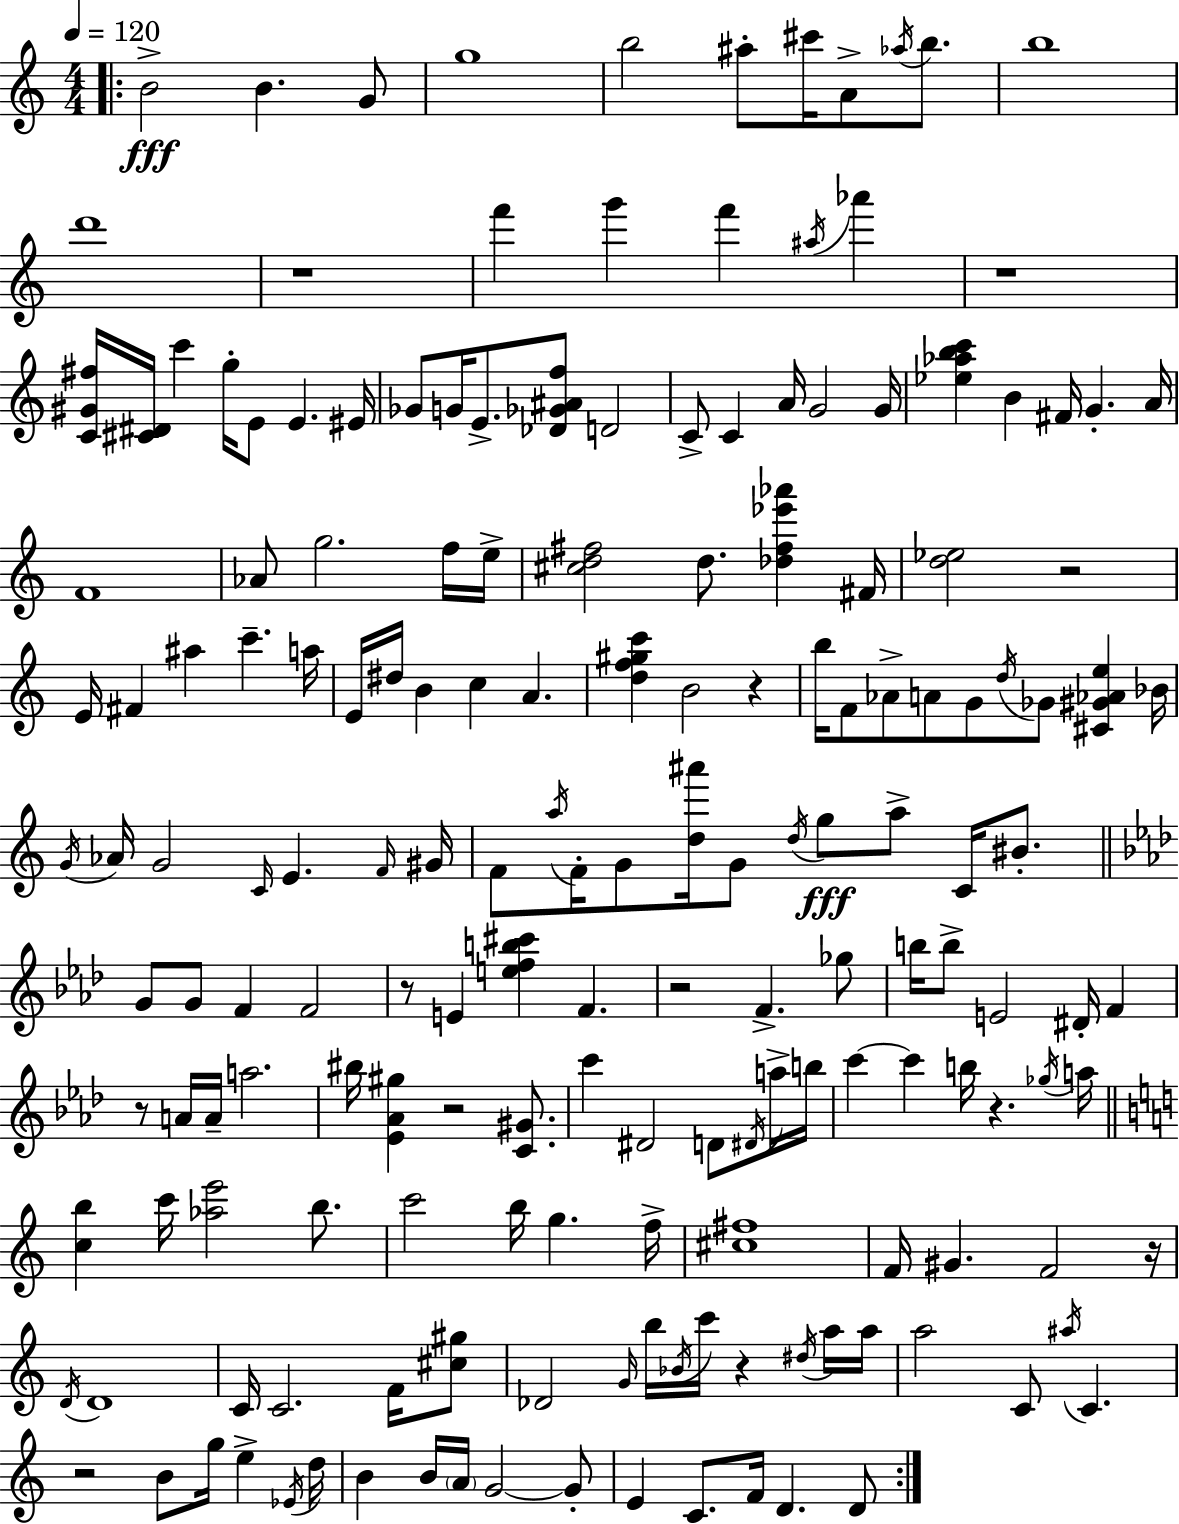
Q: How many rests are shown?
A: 12